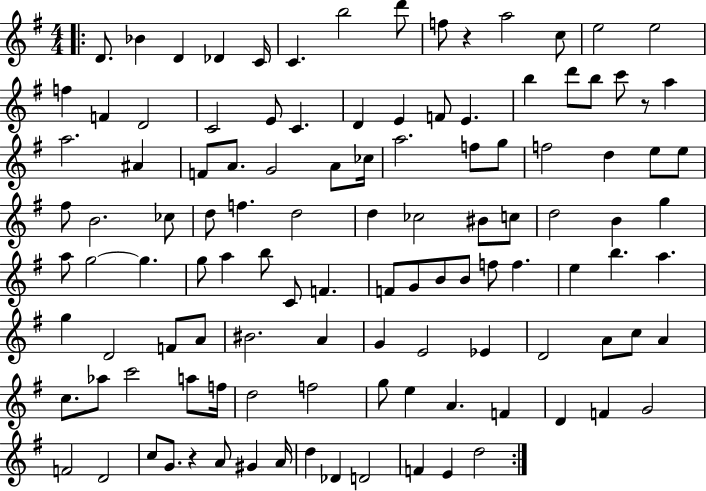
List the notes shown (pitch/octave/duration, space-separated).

D4/e. Bb4/q D4/q Db4/q C4/s C4/q. B5/h D6/e F5/e R/q A5/h C5/e E5/h E5/h F5/q F4/q D4/h C4/h E4/e C4/q. D4/q E4/q F4/e E4/q. B5/q D6/e B5/e C6/e R/e A5/q A5/h. A#4/q F4/e A4/e. G4/h A4/e Cb5/s A5/h. F5/e G5/e F5/h D5/q E5/e E5/e F#5/e B4/h. Cb5/e D5/e F5/q. D5/h D5/q Cb5/h B#4/e C5/e D5/h B4/q G5/q A5/e G5/h G5/q. G5/e A5/q B5/e C4/e F4/q. F4/e G4/e B4/e B4/e F5/e F5/q. E5/q B5/q. A5/q. G5/q D4/h F4/e A4/e B#4/h. A4/q G4/q E4/h Eb4/q D4/h A4/e C5/e A4/q C5/e. Ab5/e C6/h A5/e F5/s D5/h F5/h G5/e E5/q A4/q. F4/q D4/q F4/q G4/h F4/h D4/h C5/e G4/e. R/q A4/e G#4/q A4/s D5/q Db4/q D4/h F4/q E4/q D5/h